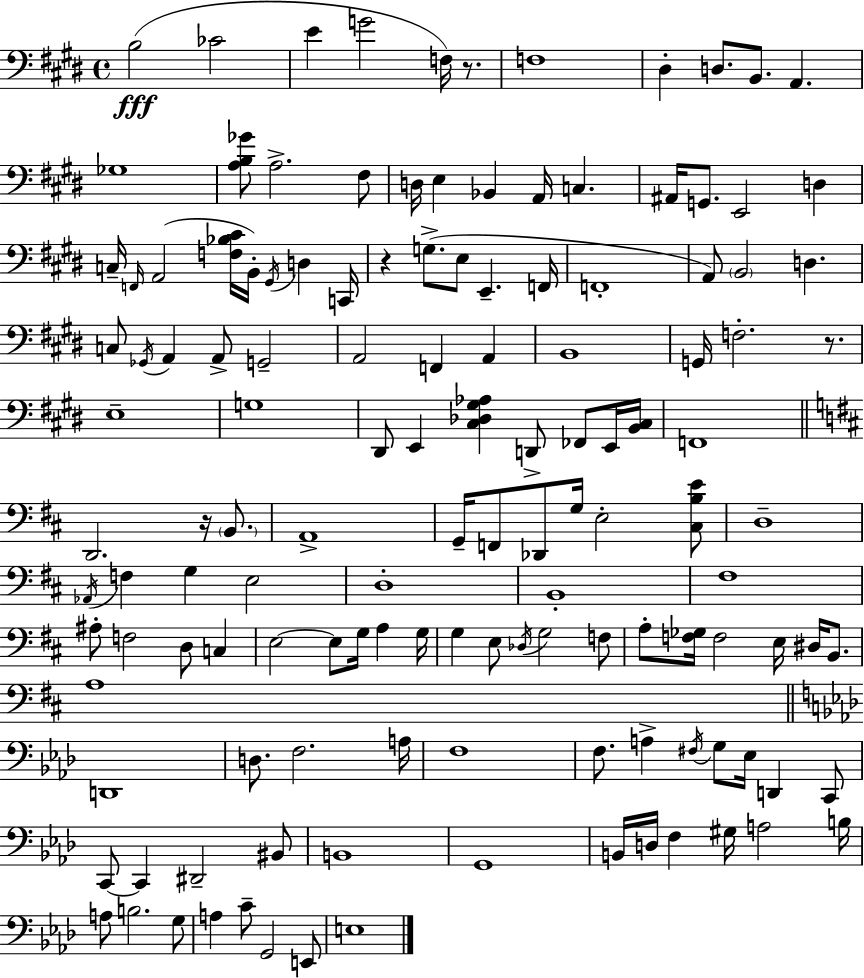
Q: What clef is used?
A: bass